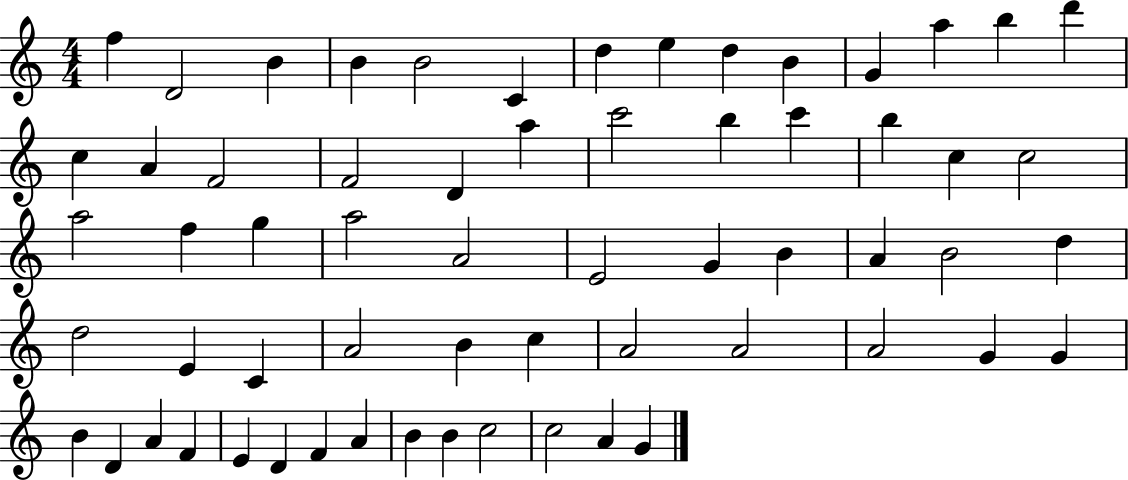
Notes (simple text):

F5/q D4/h B4/q B4/q B4/h C4/q D5/q E5/q D5/q B4/q G4/q A5/q B5/q D6/q C5/q A4/q F4/h F4/h D4/q A5/q C6/h B5/q C6/q B5/q C5/q C5/h A5/h F5/q G5/q A5/h A4/h E4/h G4/q B4/q A4/q B4/h D5/q D5/h E4/q C4/q A4/h B4/q C5/q A4/h A4/h A4/h G4/q G4/q B4/q D4/q A4/q F4/q E4/q D4/q F4/q A4/q B4/q B4/q C5/h C5/h A4/q G4/q